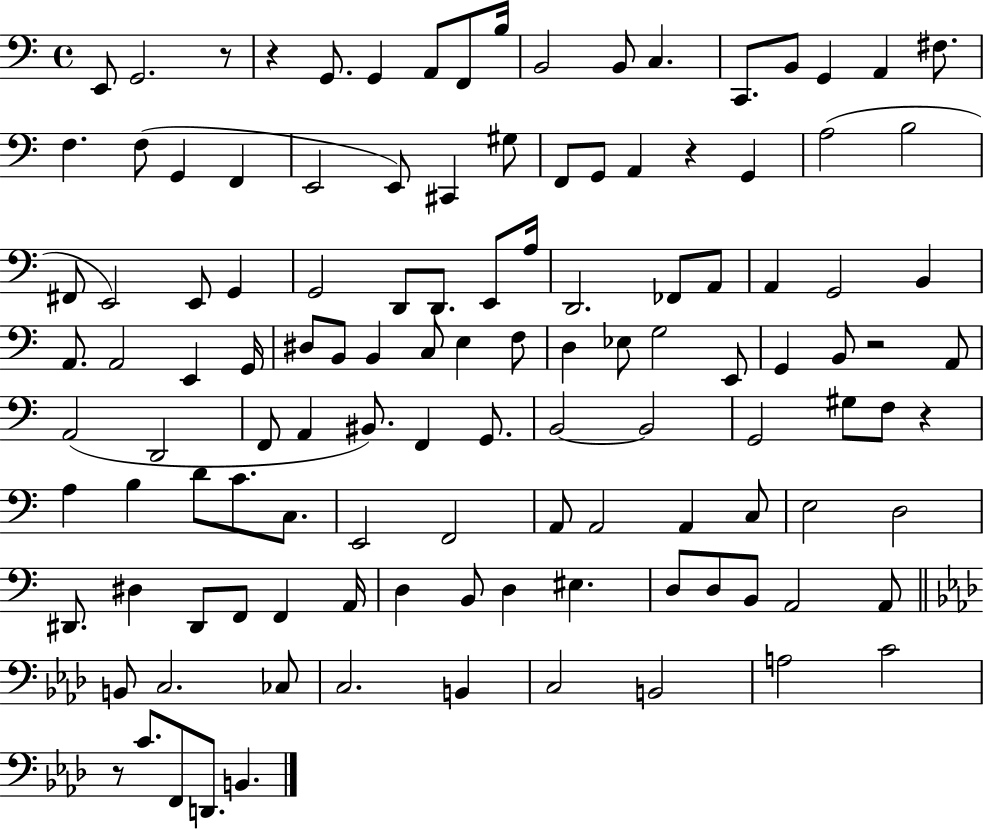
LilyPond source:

{
  \clef bass
  \time 4/4
  \defaultTimeSignature
  \key c \major
  e,8 g,2. r8 | r4 g,8. g,4 a,8 f,8 b16 | b,2 b,8 c4. | c,8. b,8 g,4 a,4 fis8. | \break f4. f8( g,4 f,4 | e,2 e,8) cis,4 gis8 | f,8 g,8 a,4 r4 g,4 | a2( b2 | \break fis,8 e,2) e,8 g,4 | g,2 d,8 d,8. e,8 a16 | d,2. fes,8 a,8 | a,4 g,2 b,4 | \break a,8. a,2 e,4 g,16 | dis8 b,8 b,4 c8 e4 f8 | d4 ees8 g2 e,8 | g,4 b,8 r2 a,8 | \break a,2( d,2 | f,8 a,4 bis,8.) f,4 g,8. | b,2~ b,2 | g,2 gis8 f8 r4 | \break a4 b4 d'8 c'8. c8. | e,2 f,2 | a,8 a,2 a,4 c8 | e2 d2 | \break dis,8. dis4 dis,8 f,8 f,4 a,16 | d4 b,8 d4 eis4. | d8 d8 b,8 a,2 a,8 | \bar "||" \break \key f \minor b,8 c2. ces8 | c2. b,4 | c2 b,2 | a2 c'2 | \break r8 c'8. f,8 d,8. b,4. | \bar "|."
}